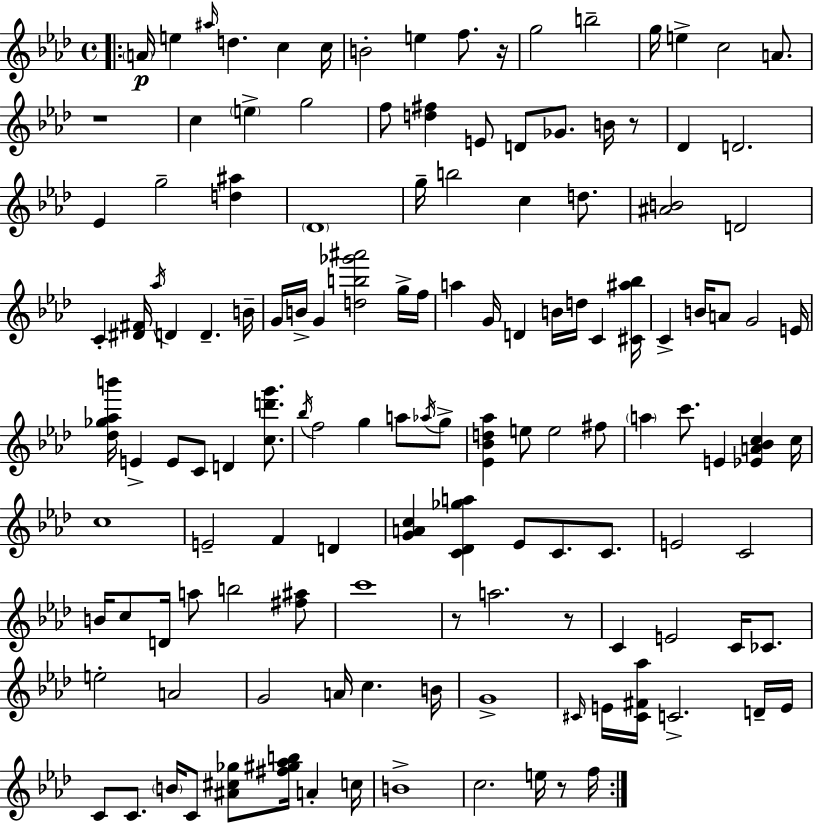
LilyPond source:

{
  \clef treble
  \time 4/4
  \defaultTimeSignature
  \key f \minor
  \repeat volta 2 { \bar ".|:" \parenthesize a'16\p e''4 \grace { ais''16 } d''4. c''4 c''16 | b'2-. e''4 f''8. r16 | g''2 b''2-- | g''16 e''4-> c''2 a'8. | \break r1 | c''4 \parenthesize e''4-> g''2 | f''8 <d'' fis''>4 e'8 d'8 ges'8. b'16 r8 | des'4 d'2. | \break ees'4 g''2-- <d'' ais''>4 | \parenthesize des'1 | g''16-- b''2 c''4 d''8. | <ais' b'>2 d'2 | \break c'4-. <dis' fis'>16 \acciaccatura { aes''16 } d'4 d'4.-- b'16-- | g'16 b'16-> g'4 <d'' b'' ges''' ais'''>2 g''16-> f''16 | a''4 g'16 d'4 b'16 d''16 c'4 <cis' ais'' bes''>16 | c'4-> b'16 a'8 g'2 e'16 | \break <des'' ges'' aes'' b'''>16 e'4-> e'8 c'8 d'4 <c'' d''' g'''>8. | \acciaccatura { bes''16 } f''2 g''4 a''8 \acciaccatura { aes''16 } g''8-> | <ees' bes' d'' aes''>4 e''8 e''2 fis''8 | \parenthesize a''4 c'''8. e'4 <ees' a' bes' c''>4 c''16 | \break c''1 | e'2-- f'4 d'4 | <g' a' c''>4 <c' des' ges'' a''>4 ees'8 c'8. c'8. | e'2 c'2 | \break b'16 c''8 d'16 a''8 b''2 <fis'' ais''>8 | c'''1 | r8 a''2. r8 | c'4 e'2 c'16 ces'8. | \break e''2-. a'2 | g'2 a'16 c''4. b'16 | g'1-> | \grace { cis'16 } e'16 <cis' fis' aes''>16 c'2.-> d'16-- e'16 | \break c'8 c'8. \parenthesize b'16 c'8 <ais' cis'' ges''>8 <fis'' gis'' aes'' b''>16 a'4-. c''16 | b'1-> | c''2. e''16 r8 f''16 | }
}